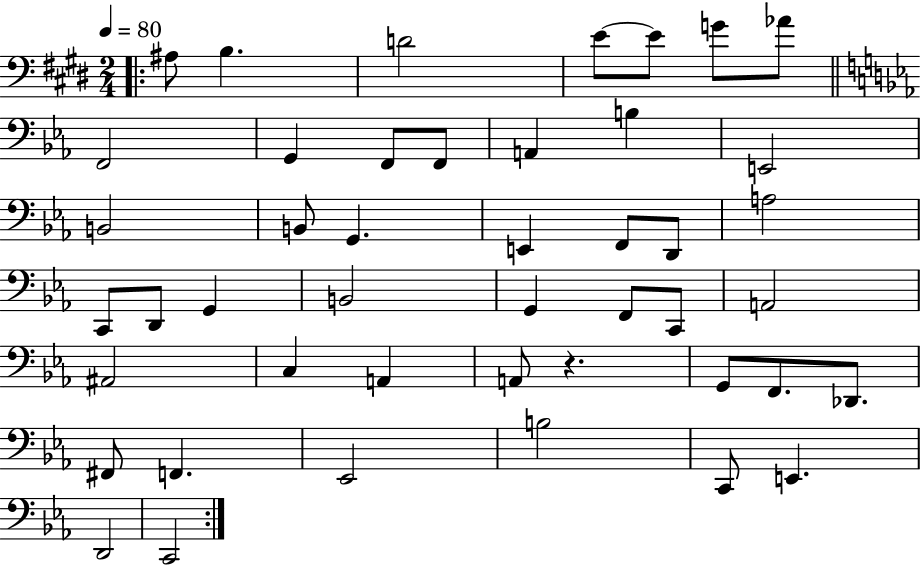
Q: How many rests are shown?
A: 1